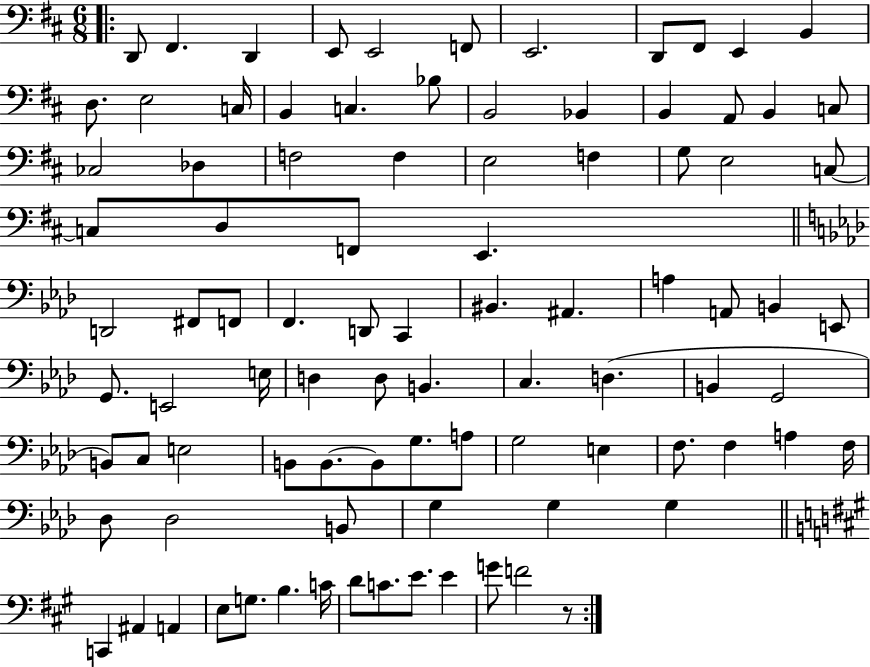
{
  \clef bass
  \numericTimeSignature
  \time 6/8
  \key d \major
  \repeat volta 2 { \bar ".|:" d,8 fis,4. d,4 | e,8 e,2 f,8 | e,2. | d,8 fis,8 e,4 b,4 | \break d8. e2 c16 | b,4 c4. bes8 | b,2 bes,4 | b,4 a,8 b,4 c8 | \break ces2 des4 | f2 f4 | e2 f4 | g8 e2 c8~ | \break c8 d8 f,8 e,4. | \bar "||" \break \key aes \major d,2 fis,8 f,8 | f,4. d,8 c,4 | bis,4. ais,4. | a4 a,8 b,4 e,8 | \break g,8. e,2 e16 | d4 d8 b,4. | c4. d4.( | b,4 g,2 | \break b,8) c8 e2 | b,8 b,8.~ b,8 g8. a8 | g2 e4 | f8. f4 a4 f16 | \break des8 des2 b,8 | g4 g4 g4 | \bar "||" \break \key a \major c,4 ais,4 a,4 | e8 g8. b4. c'16 | d'8 c'8. e'8. e'4 | g'8 f'2 r8 | \break }
}